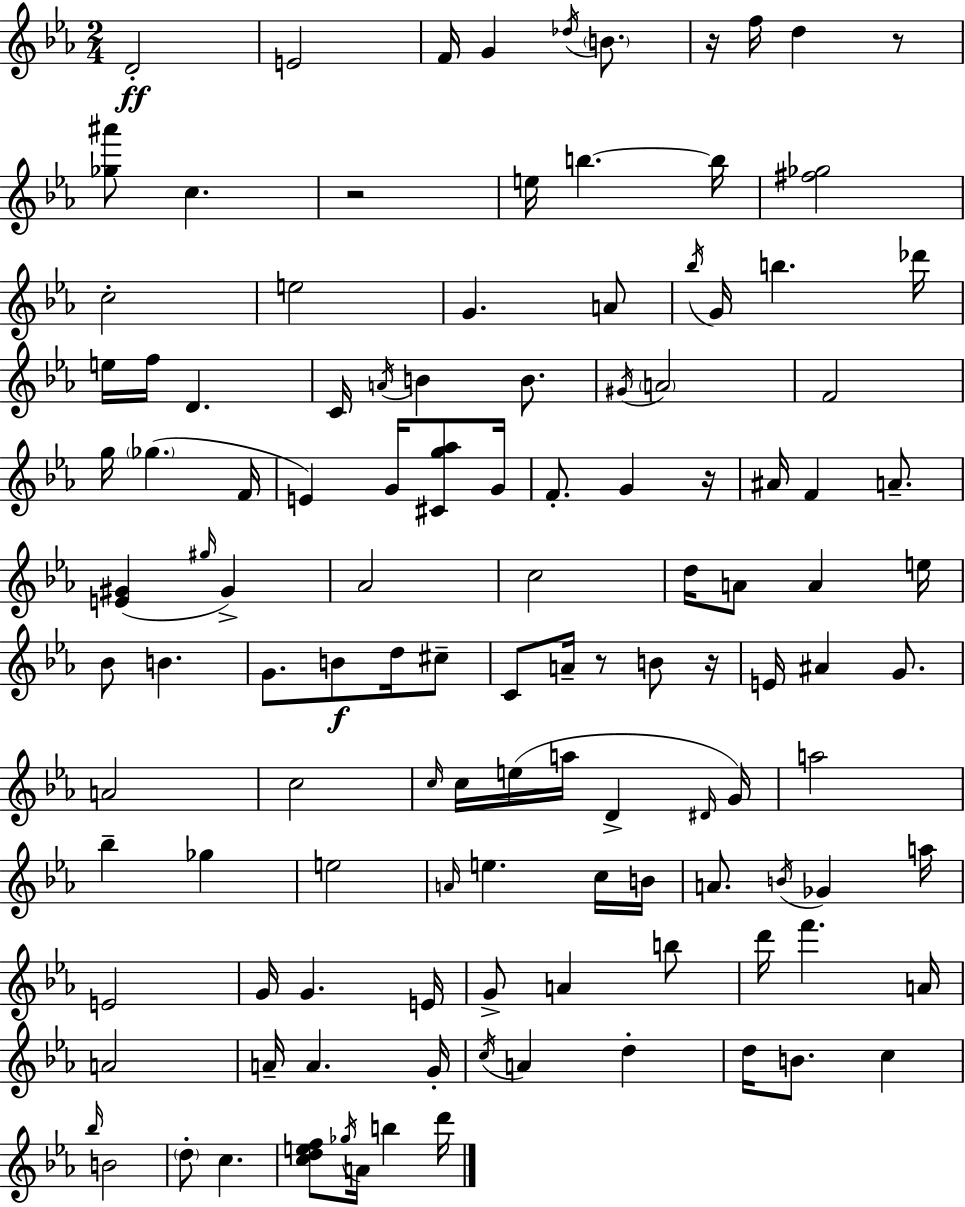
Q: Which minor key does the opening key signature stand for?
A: C minor